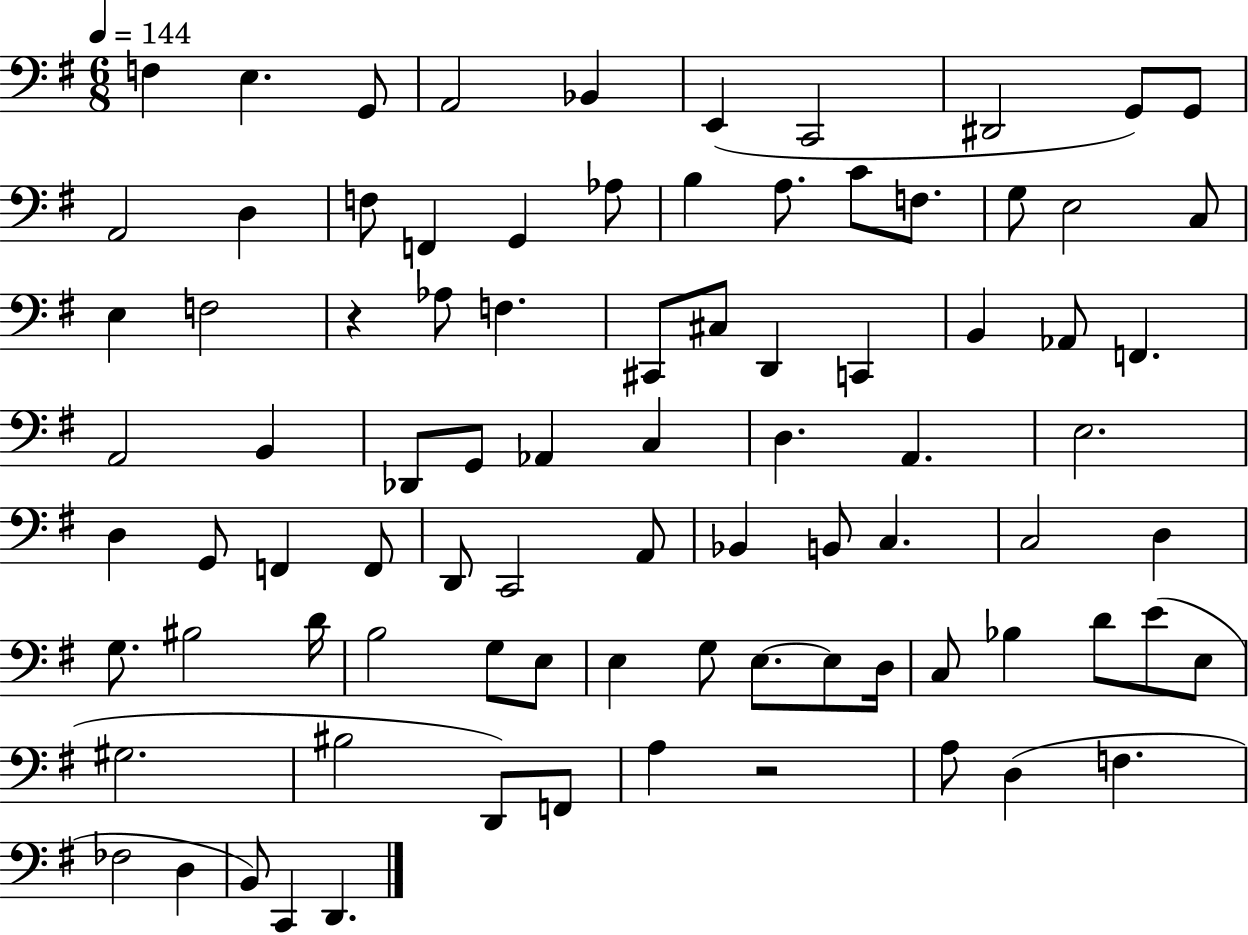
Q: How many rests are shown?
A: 2